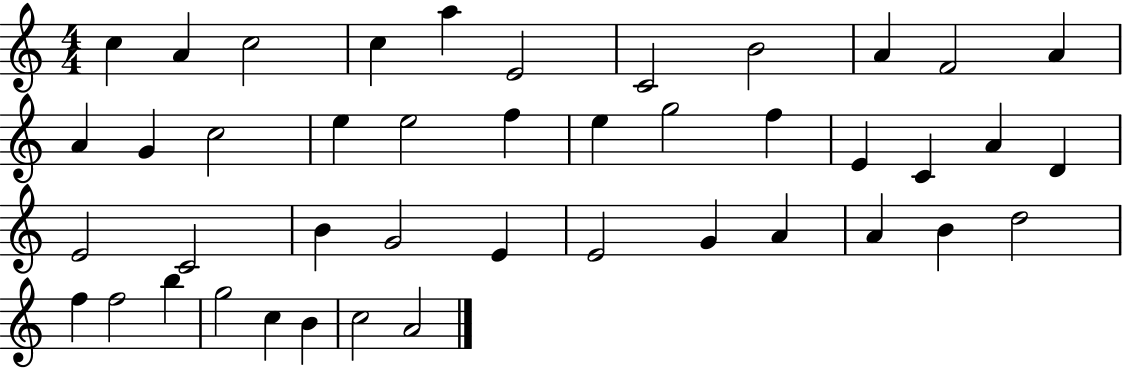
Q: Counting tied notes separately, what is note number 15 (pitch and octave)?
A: E5